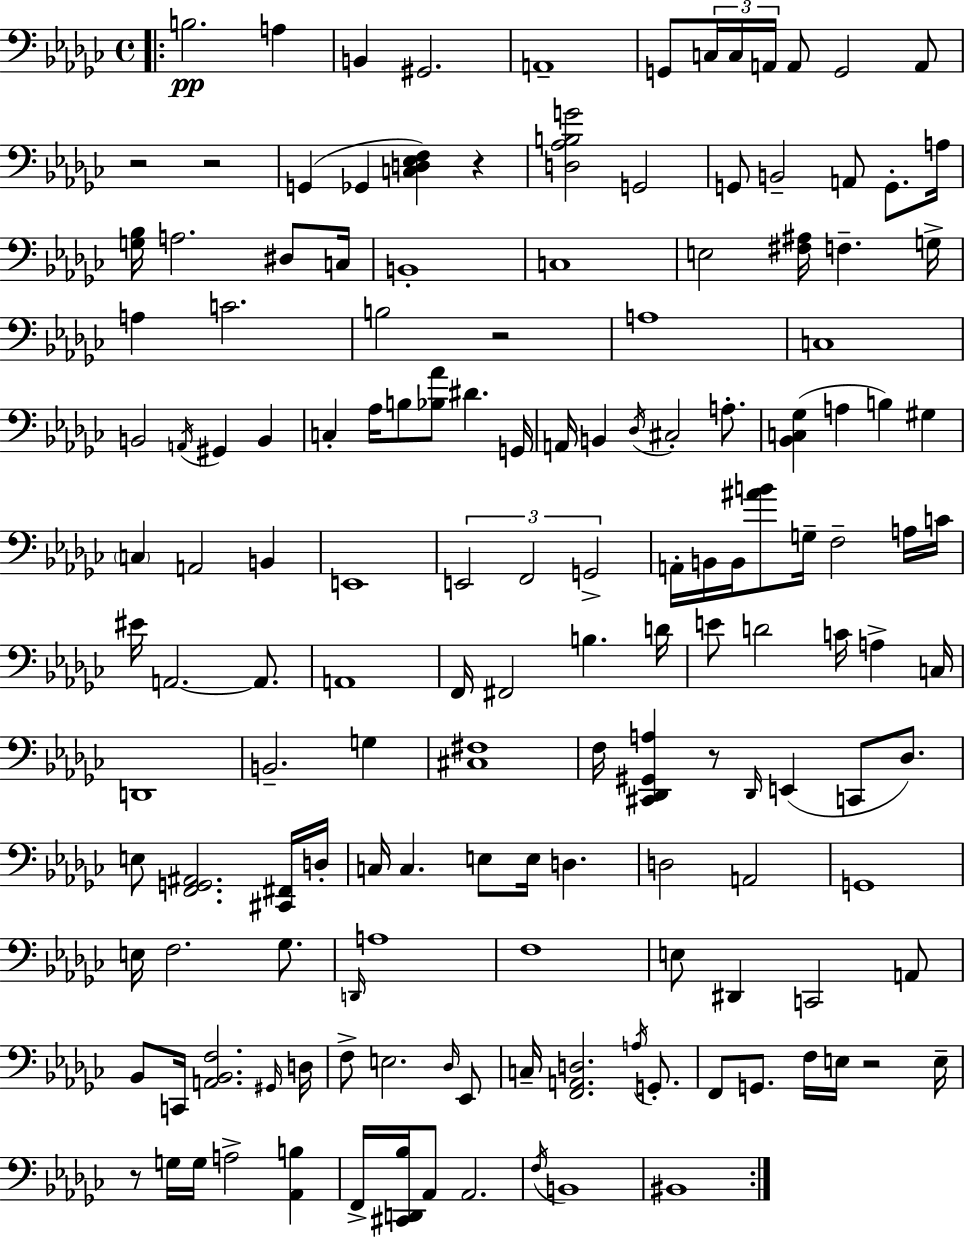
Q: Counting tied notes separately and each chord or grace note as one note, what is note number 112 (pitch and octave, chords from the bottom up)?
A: F3